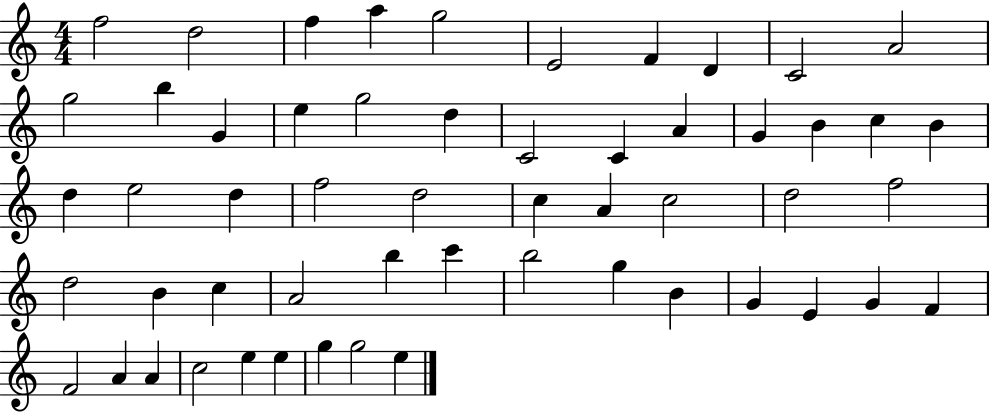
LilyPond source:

{
  \clef treble
  \numericTimeSignature
  \time 4/4
  \key c \major
  f''2 d''2 | f''4 a''4 g''2 | e'2 f'4 d'4 | c'2 a'2 | \break g''2 b''4 g'4 | e''4 g''2 d''4 | c'2 c'4 a'4 | g'4 b'4 c''4 b'4 | \break d''4 e''2 d''4 | f''2 d''2 | c''4 a'4 c''2 | d''2 f''2 | \break d''2 b'4 c''4 | a'2 b''4 c'''4 | b''2 g''4 b'4 | g'4 e'4 g'4 f'4 | \break f'2 a'4 a'4 | c''2 e''4 e''4 | g''4 g''2 e''4 | \bar "|."
}